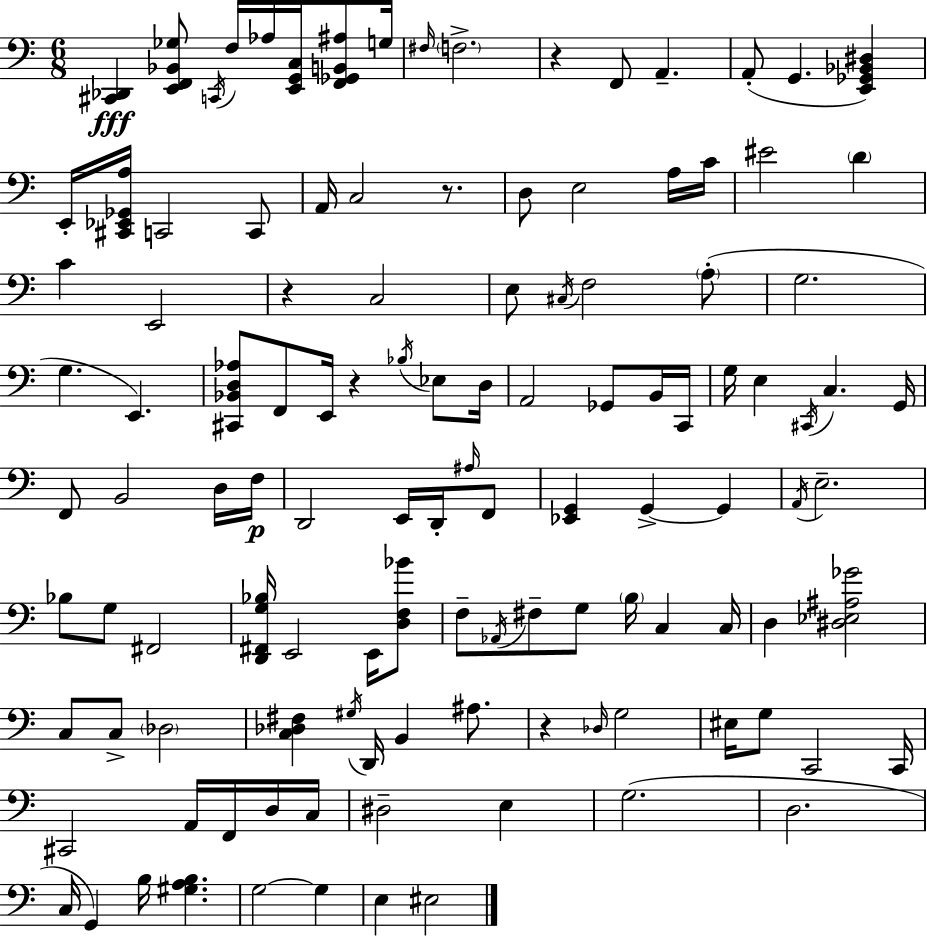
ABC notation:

X:1
T:
M:6/8
L:1/8
K:C clef=bass
!fff![^C,,_D,,]2 [E,,F,,_B,,_G,] {/=C,,/2} F,/2 _A,/2 [E,,=G,,=C,]/2 [F,,_G,,=B,,^A,] =G,/2 | {^F,/2} !accent!=F,6 | z2 F,, !tenuto!A,,3 | (.A,, G,,3 [E,,_G,,_B,,^D,]2) |
.E,,/2 [^C,,_E,,_G,,A,]/2 =C,,4 =C,, | A,,/2 C,4 z3/2 | D, E,4 A,/2 C/2 | ^E4 D2 |
C2 E,,4 | z2 C,4 | E, {/^C,/2} F,4 (.A, | G,6 |
G,3 E,,3) | [^C,,_B,,D,_A,] F,, E,,/2 z2 {/_B,/2} _E, D,/2 | A,,4 _G,, B,,/2 C,,/2 | G,/2 E,2 {/^C,,/2} =C,3 G,,/2 |
F,, B,,4 D,/2 !p!F,/2 | D,,4 E,,/2 .D,,/2 {^A,/2} F,, | [_E,,G,,]2 !accent!G,,2- G,,2 | {/A,,/2} !tenuto!E,6 |
_B, G, ^F,,4 | [D,,^F,,G,_B,]/2 E,,4 E,,/2 [D,=F,_B] | !tenuto!F, {/_A,,/2} !tenuto!^F, G, B,/2 C,2 C,/2 | D,2 [^D,_E,^A,_G]4 |
C, !accent!C, _D,4 | [C,_D,^F,]2 {/^G,/2} =D,,/2 B,,2 ^A,3/2 | z2 {_D,/2} G,4 | ^E,/2 G, C,,4 C,,/2 |
^C,,4 A,,/2 F,,/2 D,/2 =C,/2 | !tenuto!^D,4 E,2 | (G,6 | D,6 |
C,/2 G,,2) B,/2 [^G,A,B,]3 | G,4- G,2 | E,2 ^E,4 |]